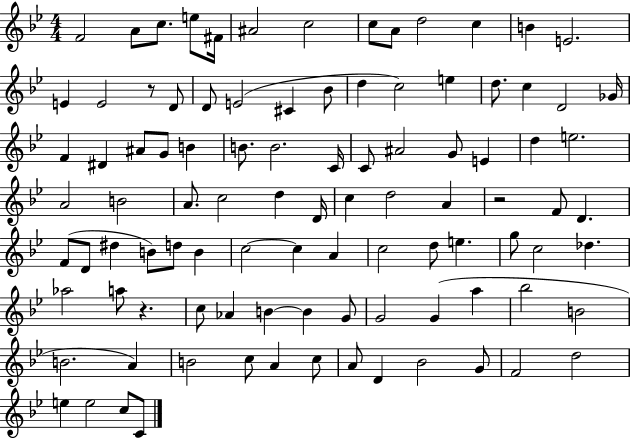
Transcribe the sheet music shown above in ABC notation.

X:1
T:
M:4/4
L:1/8
K:Bb
F4 A c3/2 =e ^F/2 | ^A4 c4 | c A d4 c2 | =B2 =E6 |
=E2 =E4 z D | D (=E4 ^C2 B | d2 c4) =e2 | d3/2 c2 D4 _G/2 |
F2 ^D2 ^A G =B2 | =B3/2 =B6 C/2 | C ^A4 G =E2 | d2 =e6 |
A4 =B4 | A3/2 c4 d2 D/2 | c2 d4 A2 | z4 F D3 |
(F D ^d2 =B) =d =B2 | c4- c2 A2 | c4 d =e3 | g c4 _d3 |
_a4 =a z3 | c _A2 =B2- =B2 G | G4 (G2 a2 | b4 =B4 |
=B6 A2) | =B4 c A2 c | A D2 B4 G | F4 d4 |
=e2 =e4 c C |]